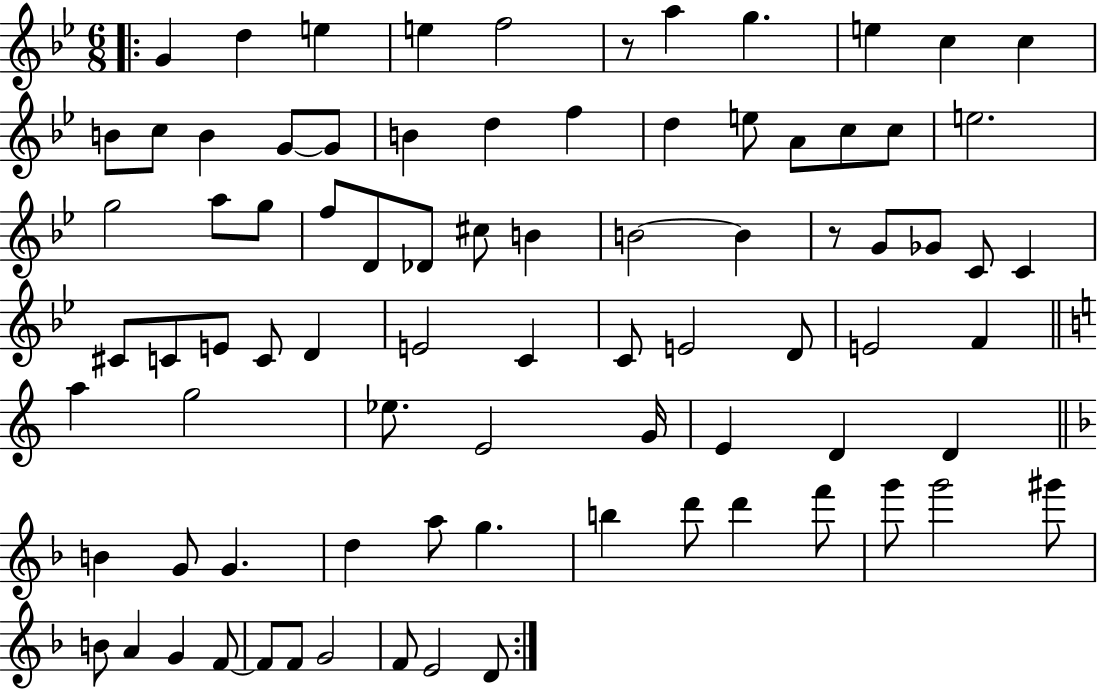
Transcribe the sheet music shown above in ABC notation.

X:1
T:
M:6/8
L:1/8
K:Bb
|: G2 d2 =e2 | =e2 f4 | z a2 g3 | =e2 c2 c2 |
=B c =B2 G- G | =B2 d2 f2 | d2 =e A c c | =e6 |
g4 a g | f D _D ^c =B2 | =B4- =B2 | z G _G C C2 |
^C =C =E =C D2 | =E4 C2 | C =E4 D | =E4 F2 ||
K:C
a2 g4 | _e3/2 =E4 G/2 | E2 D2 D2 ||
K:F
=B2 G G3 | d2 a g3 | =b2 d' d'2 f' | g' g'4 ^g' |
=B A2 G2 F- | F F G4 | F E4 D :|